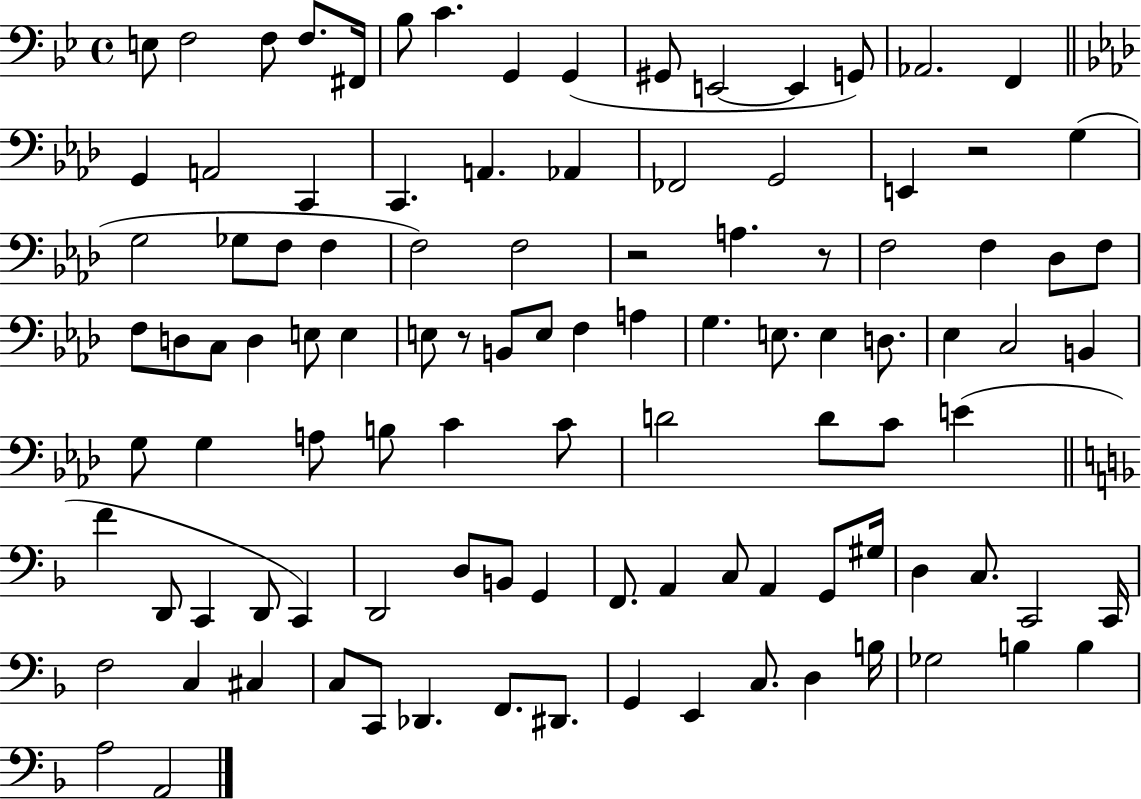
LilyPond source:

{
  \clef bass
  \time 4/4
  \defaultTimeSignature
  \key bes \major
  e8 f2 f8 f8. fis,16 | bes8 c'4. g,4 g,4( | gis,8 e,2~ e,4 g,8) | aes,2. f,4 | \break \bar "||" \break \key aes \major g,4 a,2 c,4 | c,4. a,4. aes,4 | fes,2 g,2 | e,4 r2 g4( | \break g2 ges8 f8 f4 | f2) f2 | r2 a4. r8 | f2 f4 des8 f8 | \break f8 d8 c8 d4 e8 e4 | e8 r8 b,8 e8 f4 a4 | g4. e8. e4 d8. | ees4 c2 b,4 | \break g8 g4 a8 b8 c'4 c'8 | d'2 d'8 c'8 e'4( | \bar "||" \break \key d \minor f'4 d,8 c,4 d,8 c,4) | d,2 d8 b,8 g,4 | f,8. a,4 c8 a,4 g,8 gis16 | d4 c8. c,2 c,16 | \break f2 c4 cis4 | c8 c,8 des,4. f,8. dis,8. | g,4 e,4 c8. d4 b16 | ges2 b4 b4 | \break a2 a,2 | \bar "|."
}